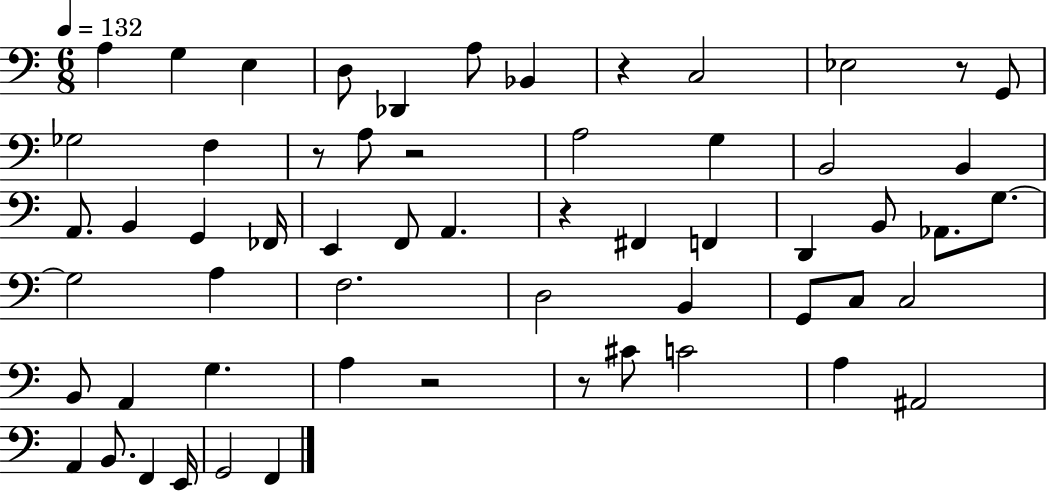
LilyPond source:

{
  \clef bass
  \numericTimeSignature
  \time 6/8
  \key c \major
  \tempo 4 = 132
  a4 g4 e4 | d8 des,4 a8 bes,4 | r4 c2 | ees2 r8 g,8 | \break ges2 f4 | r8 a8 r2 | a2 g4 | b,2 b,4 | \break a,8. b,4 g,4 fes,16 | e,4 f,8 a,4. | r4 fis,4 f,4 | d,4 b,8 aes,8. g8.~ | \break g2 a4 | f2. | d2 b,4 | g,8 c8 c2 | \break b,8 a,4 g4. | a4 r2 | r8 cis'8 c'2 | a4 ais,2 | \break a,4 b,8. f,4 e,16 | g,2 f,4 | \bar "|."
}